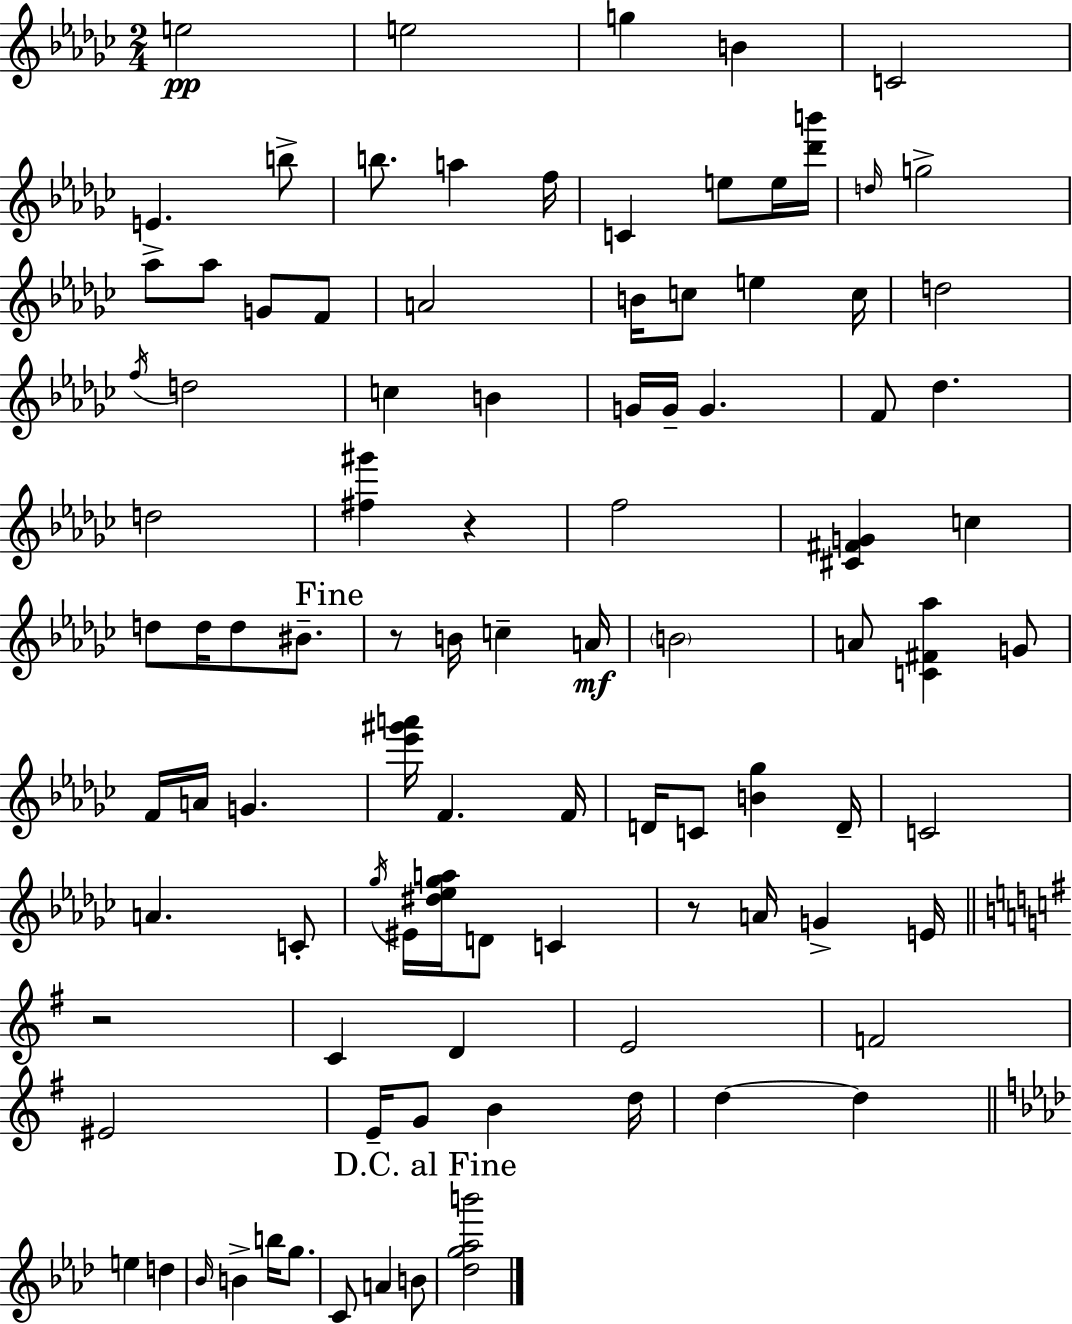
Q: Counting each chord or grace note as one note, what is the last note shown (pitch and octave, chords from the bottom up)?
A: [Db5,G5,Ab5,B6]